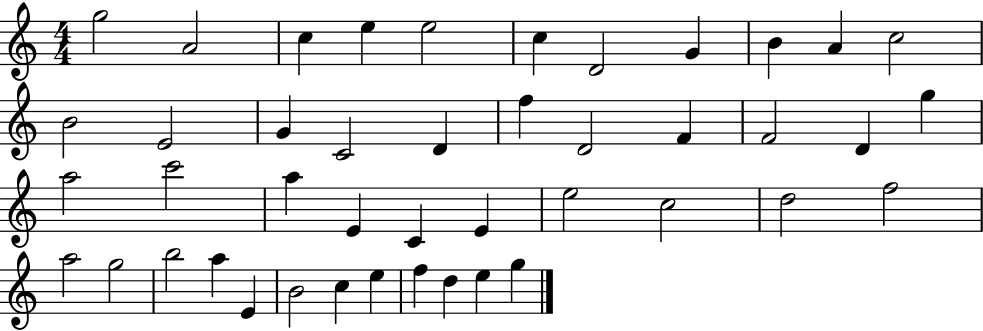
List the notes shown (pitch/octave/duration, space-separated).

G5/h A4/h C5/q E5/q E5/h C5/q D4/h G4/q B4/q A4/q C5/h B4/h E4/h G4/q C4/h D4/q F5/q D4/h F4/q F4/h D4/q G5/q A5/h C6/h A5/q E4/q C4/q E4/q E5/h C5/h D5/h F5/h A5/h G5/h B5/h A5/q E4/q B4/h C5/q E5/q F5/q D5/q E5/q G5/q